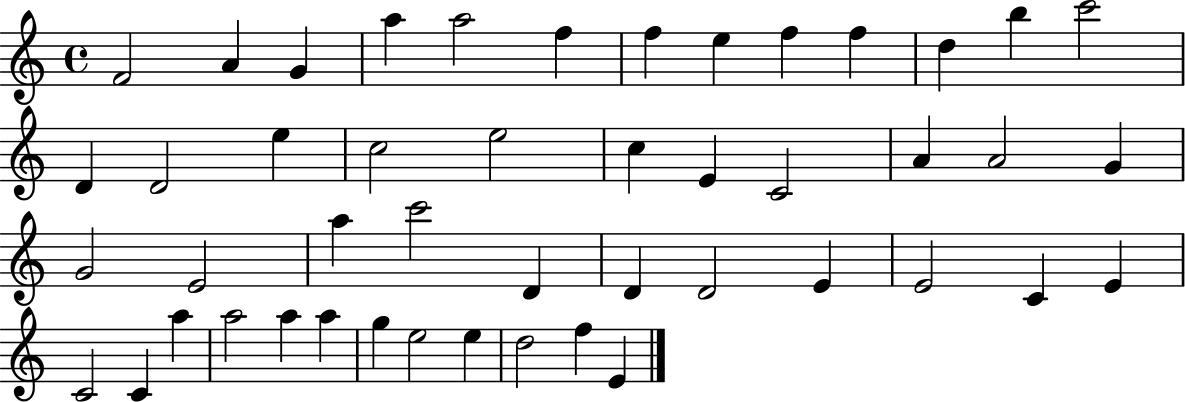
{
  \clef treble
  \time 4/4
  \defaultTimeSignature
  \key c \major
  f'2 a'4 g'4 | a''4 a''2 f''4 | f''4 e''4 f''4 f''4 | d''4 b''4 c'''2 | \break d'4 d'2 e''4 | c''2 e''2 | c''4 e'4 c'2 | a'4 a'2 g'4 | \break g'2 e'2 | a''4 c'''2 d'4 | d'4 d'2 e'4 | e'2 c'4 e'4 | \break c'2 c'4 a''4 | a''2 a''4 a''4 | g''4 e''2 e''4 | d''2 f''4 e'4 | \break \bar "|."
}